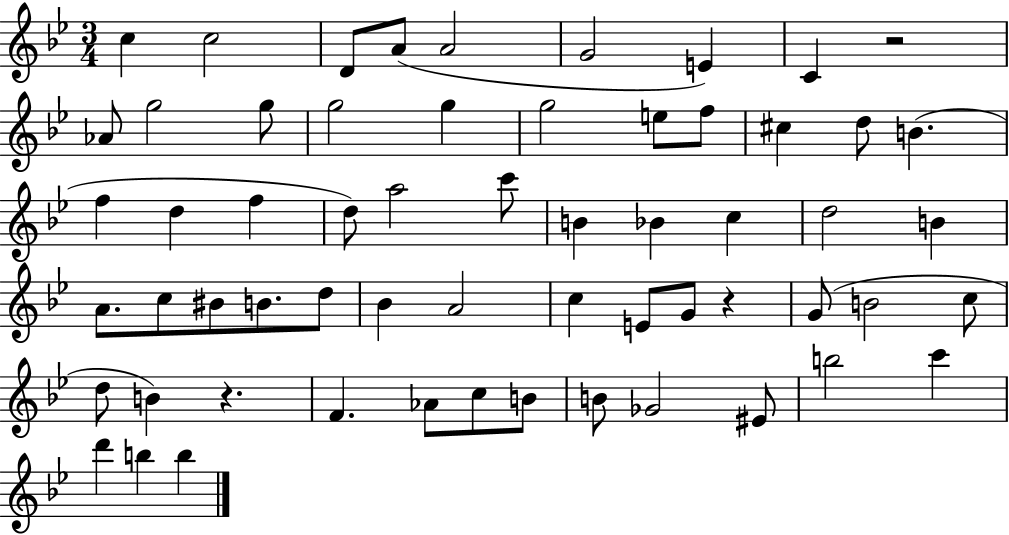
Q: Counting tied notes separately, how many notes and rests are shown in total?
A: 60